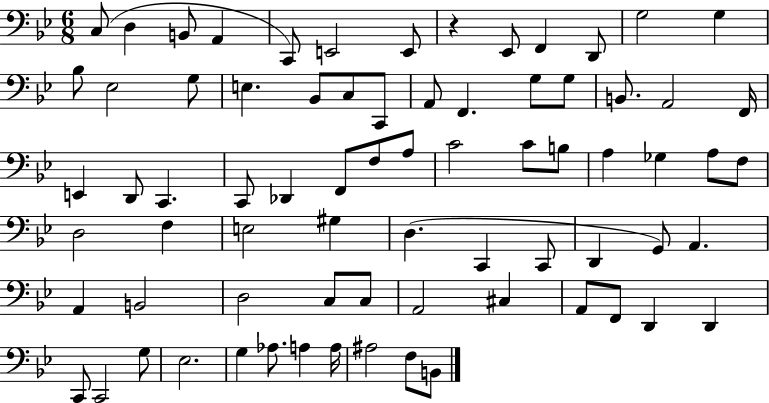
{
  \clef bass
  \numericTimeSignature
  \time 6/8
  \key bes \major
  c8( d4 b,8 a,4 | c,8) e,2 e,8 | r4 ees,8 f,4 d,8 | g2 g4 | \break bes8 ees2 g8 | e4. bes,8 c8 c,8 | a,8 f,4. g8 g8 | b,8. a,2 f,16 | \break e,4 d,8 c,4. | c,8 des,4 f,8 f8 a8 | c'2 c'8 b8 | a4 ges4 a8 f8 | \break d2 f4 | e2 gis4 | d4.( c,4 c,8 | d,4 g,8) a,4. | \break a,4 b,2 | d2 c8 c8 | a,2 cis4 | a,8 f,8 d,4 d,4 | \break c,8 c,2 g8 | ees2. | g4 aes8. a4 a16 | ais2 f8 b,8 | \break \bar "|."
}